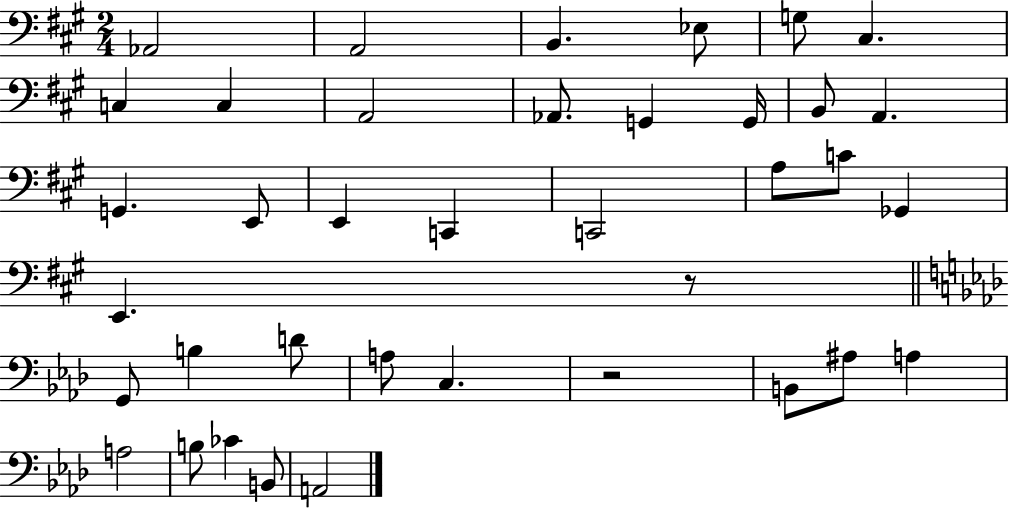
Ab2/h A2/h B2/q. Eb3/e G3/e C#3/q. C3/q C3/q A2/h Ab2/e. G2/q G2/s B2/e A2/q. G2/q. E2/e E2/q C2/q C2/h A3/e C4/e Gb2/q E2/q. R/e G2/e B3/q D4/e A3/e C3/q. R/h B2/e A#3/e A3/q A3/h B3/e Cb4/q B2/e A2/h